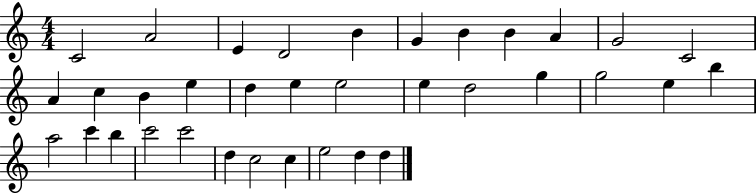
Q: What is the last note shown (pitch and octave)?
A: D5